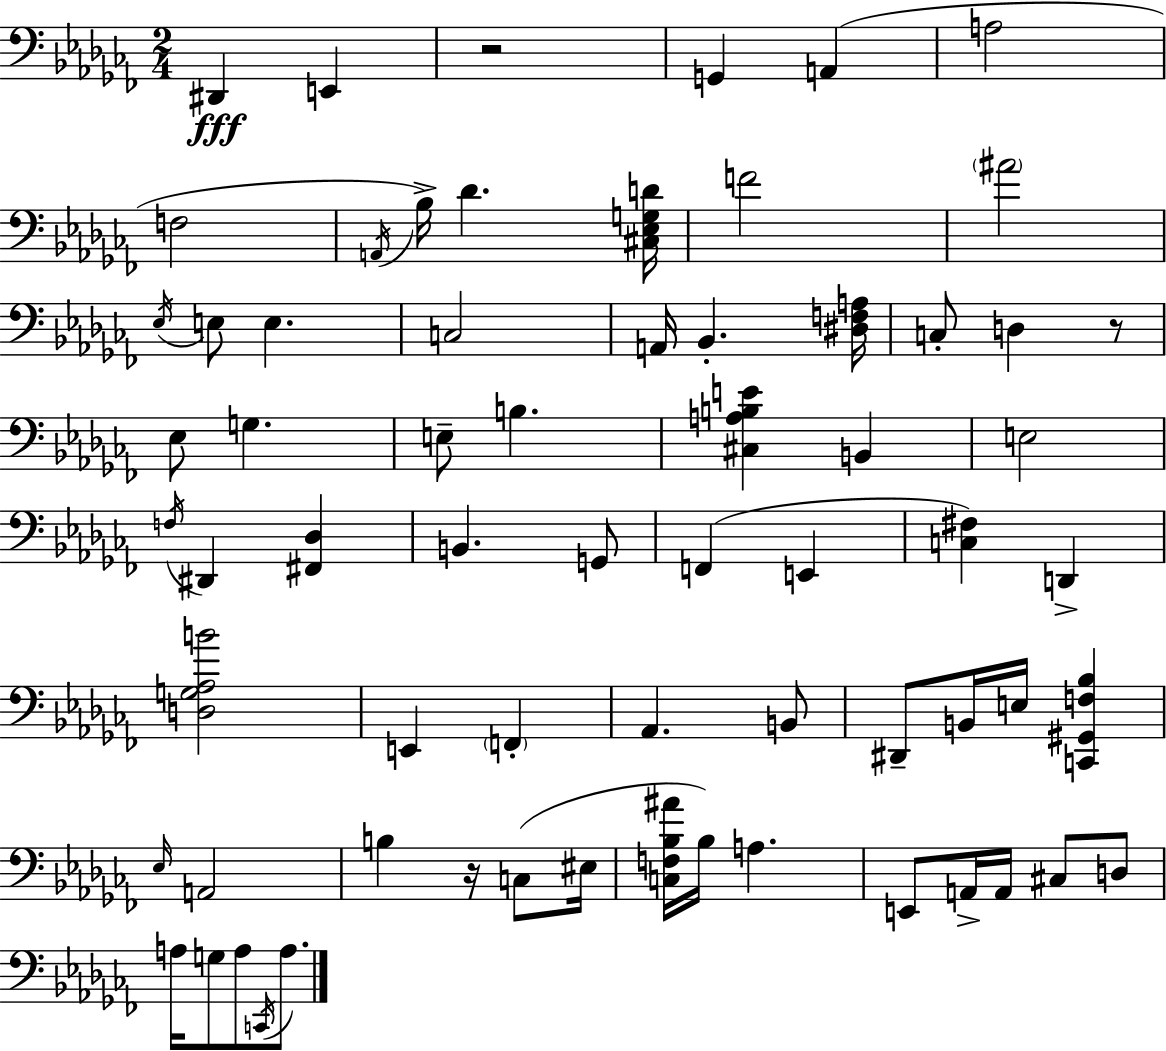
D#2/q E2/q R/h G2/q A2/q A3/h F3/h {A2/s} Bb3/s Db4/q. [C#3,Eb3,G3,D4]/s F4/h A#4/h {Eb3/s} E3/e E3/q. C3/h A2/s Bb2/q. [D#3,F3,A3]/s C3/e D3/q R/e Eb3/e G3/q. E3/e B3/q. [C#3,A3,B3,E4]/q B2/q E3/h {F3/s} D#2/q [F#2,Db3]/q B2/q. G2/e F2/q E2/q [C3,F#3]/q D2/q [D3,G3,Ab3,B4]/h E2/q F2/q Ab2/q. B2/e D#2/e B2/s E3/s [C2,G#2,F3,Bb3]/q {Eb3/s} A2/h B3/q R/s C3/e E#3/s [C3,F3,Bb3,A#4]/s Bb3/s A3/q. E2/e A2/s A2/s C#3/e D3/e A3/s G3/e A3/e {C2/s} A3/e.